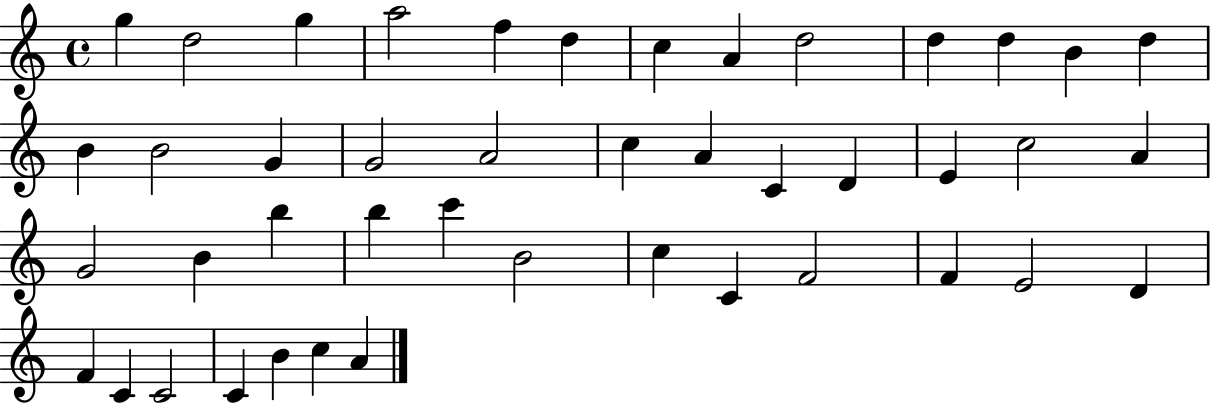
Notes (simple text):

G5/q D5/h G5/q A5/h F5/q D5/q C5/q A4/q D5/h D5/q D5/q B4/q D5/q B4/q B4/h G4/q G4/h A4/h C5/q A4/q C4/q D4/q E4/q C5/h A4/q G4/h B4/q B5/q B5/q C6/q B4/h C5/q C4/q F4/h F4/q E4/h D4/q F4/q C4/q C4/h C4/q B4/q C5/q A4/q